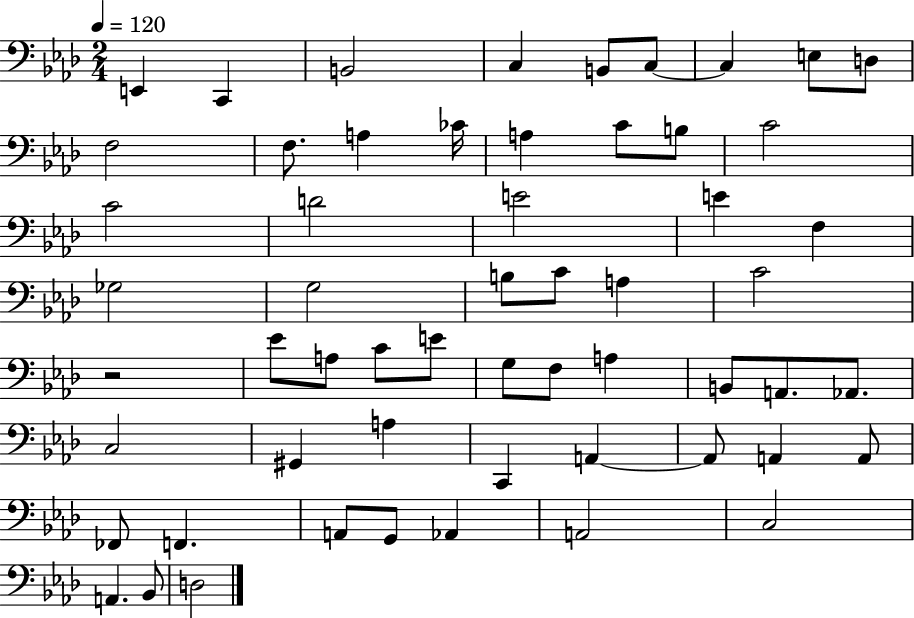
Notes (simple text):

E2/q C2/q B2/h C3/q B2/e C3/e C3/q E3/e D3/e F3/h F3/e. A3/q Cb4/s A3/q C4/e B3/e C4/h C4/h D4/h E4/h E4/q F3/q Gb3/h G3/h B3/e C4/e A3/q C4/h R/h Eb4/e A3/e C4/e E4/e G3/e F3/e A3/q B2/e A2/e. Ab2/e. C3/h G#2/q A3/q C2/q A2/q A2/e A2/q A2/e Fb2/e F2/q. A2/e G2/e Ab2/q A2/h C3/h A2/q. Bb2/e D3/h